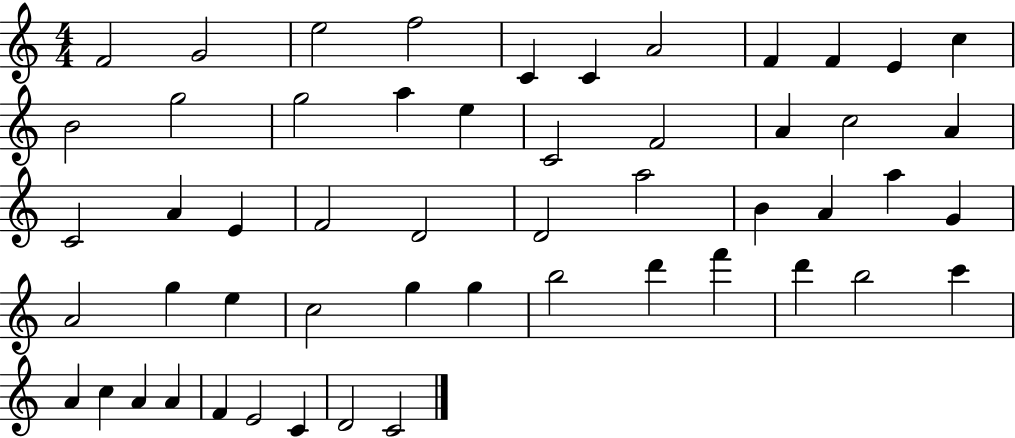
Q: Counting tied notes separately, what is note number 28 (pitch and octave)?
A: A5